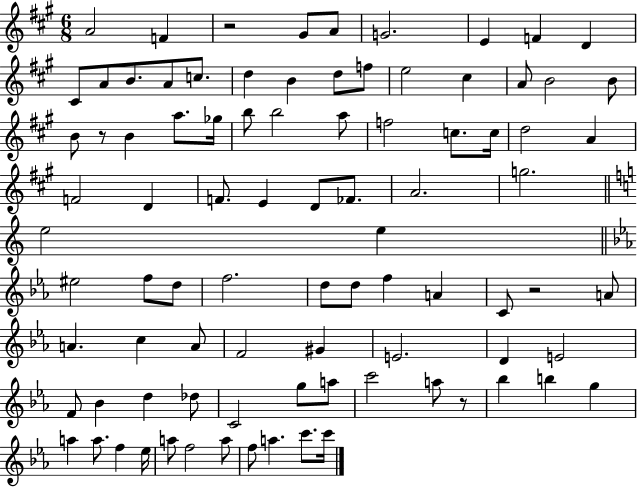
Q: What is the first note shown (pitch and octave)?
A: A4